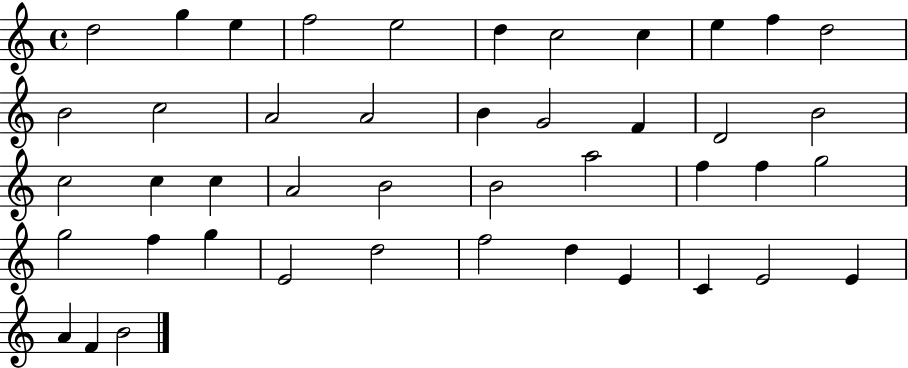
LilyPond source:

{
  \clef treble
  \time 4/4
  \defaultTimeSignature
  \key c \major
  d''2 g''4 e''4 | f''2 e''2 | d''4 c''2 c''4 | e''4 f''4 d''2 | \break b'2 c''2 | a'2 a'2 | b'4 g'2 f'4 | d'2 b'2 | \break c''2 c''4 c''4 | a'2 b'2 | b'2 a''2 | f''4 f''4 g''2 | \break g''2 f''4 g''4 | e'2 d''2 | f''2 d''4 e'4 | c'4 e'2 e'4 | \break a'4 f'4 b'2 | \bar "|."
}